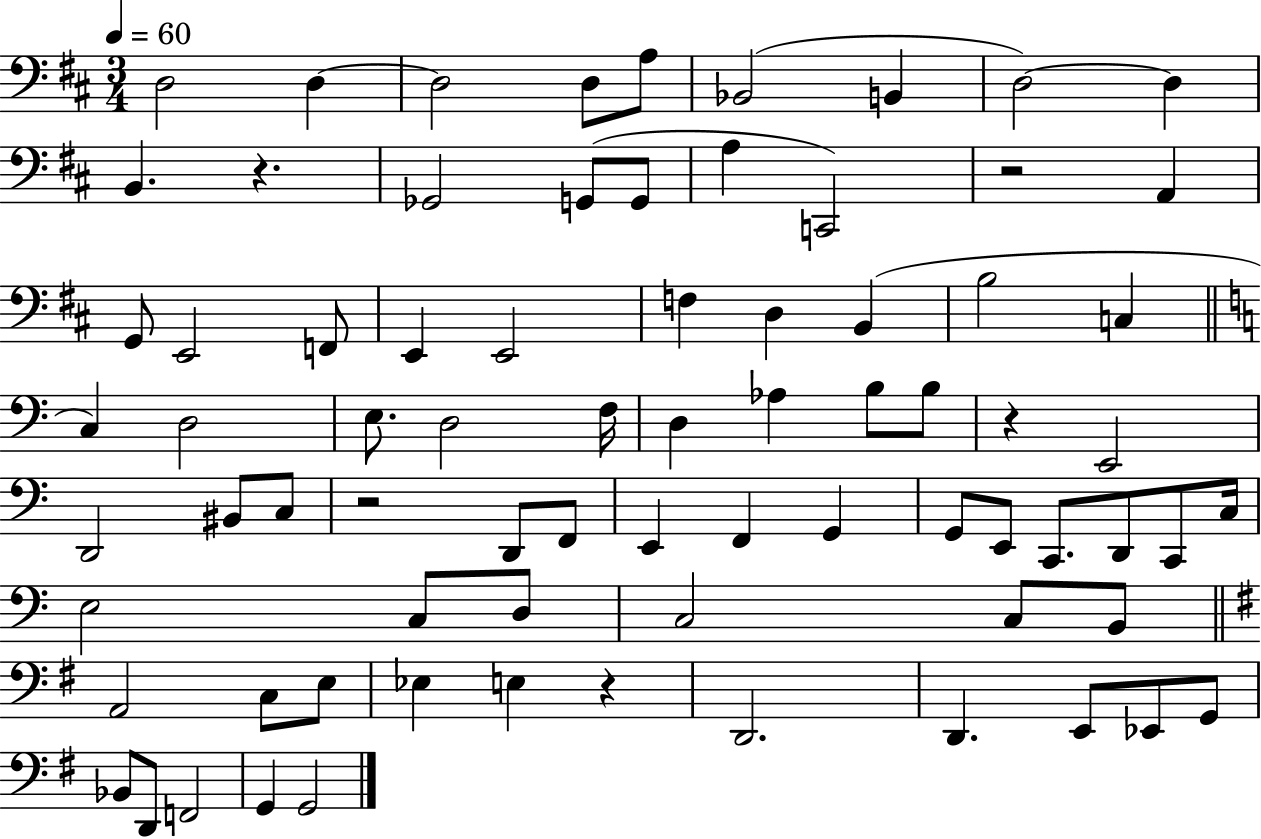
D3/h D3/q D3/h D3/e A3/e Bb2/h B2/q D3/h D3/q B2/q. R/q. Gb2/h G2/e G2/e A3/q C2/h R/h A2/q G2/e E2/h F2/e E2/q E2/h F3/q D3/q B2/q B3/h C3/q C3/q D3/h E3/e. D3/h F3/s D3/q Ab3/q B3/e B3/e R/q E2/h D2/h B#2/e C3/e R/h D2/e F2/e E2/q F2/q G2/q G2/e E2/e C2/e. D2/e C2/e C3/s E3/h C3/e D3/e C3/h C3/e B2/e A2/h C3/e E3/e Eb3/q E3/q R/q D2/h. D2/q. E2/e Eb2/e G2/e Bb2/e D2/e F2/h G2/q G2/h